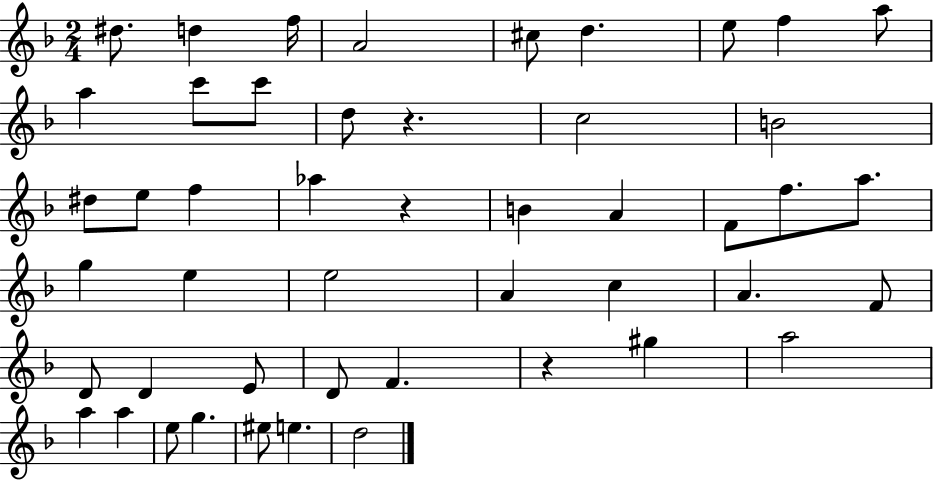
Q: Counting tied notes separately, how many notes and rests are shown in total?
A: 48